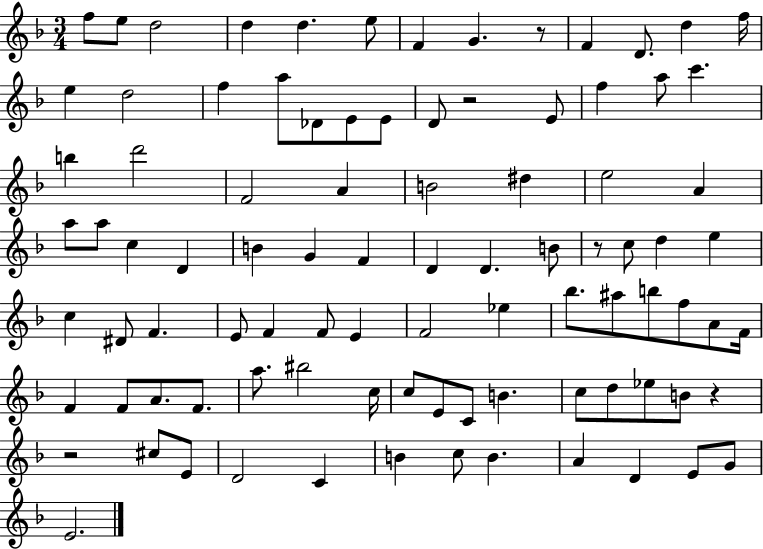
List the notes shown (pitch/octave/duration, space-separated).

F5/e E5/e D5/h D5/q D5/q. E5/e F4/q G4/q. R/e F4/q D4/e. D5/q F5/s E5/q D5/h F5/q A5/e Db4/e E4/e E4/e D4/e R/h E4/e F5/q A5/e C6/q. B5/q D6/h F4/h A4/q B4/h D#5/q E5/h A4/q A5/e A5/e C5/q D4/q B4/q G4/q F4/q D4/q D4/q. B4/e R/e C5/e D5/q E5/q C5/q D#4/e F4/q. E4/e F4/q F4/e E4/q F4/h Eb5/q Bb5/e. A#5/e B5/e F5/e A4/e F4/s F4/q F4/e A4/e. F4/e. A5/e. B#5/h C5/s C5/e E4/e C4/e B4/q. C5/e D5/e Eb5/e B4/e R/q R/h C#5/e E4/e D4/h C4/q B4/q C5/e B4/q. A4/q D4/q E4/e G4/e E4/h.